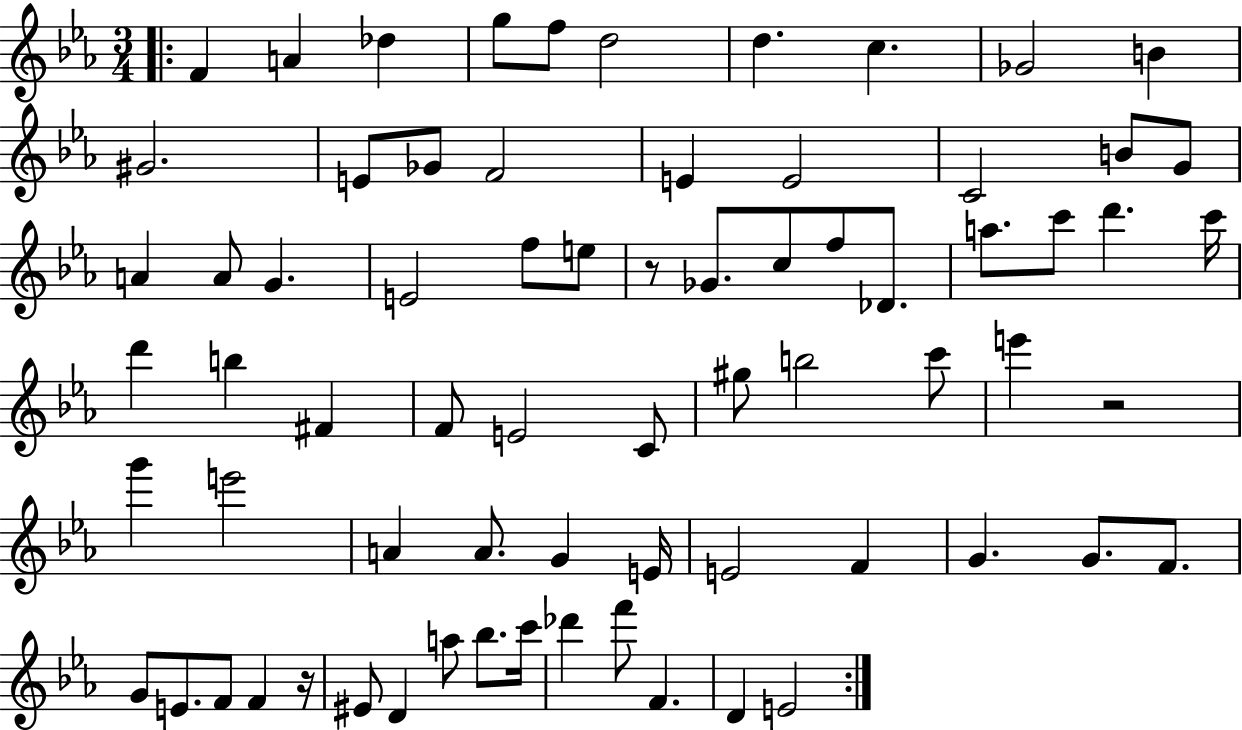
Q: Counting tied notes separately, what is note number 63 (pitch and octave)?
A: C6